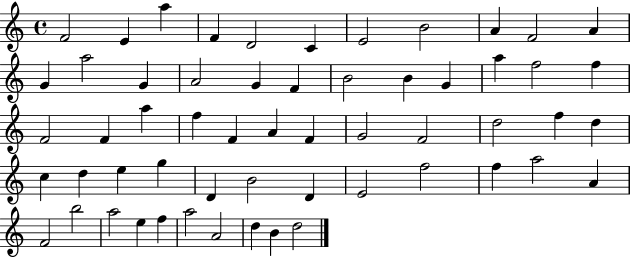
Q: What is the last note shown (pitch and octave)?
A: D5